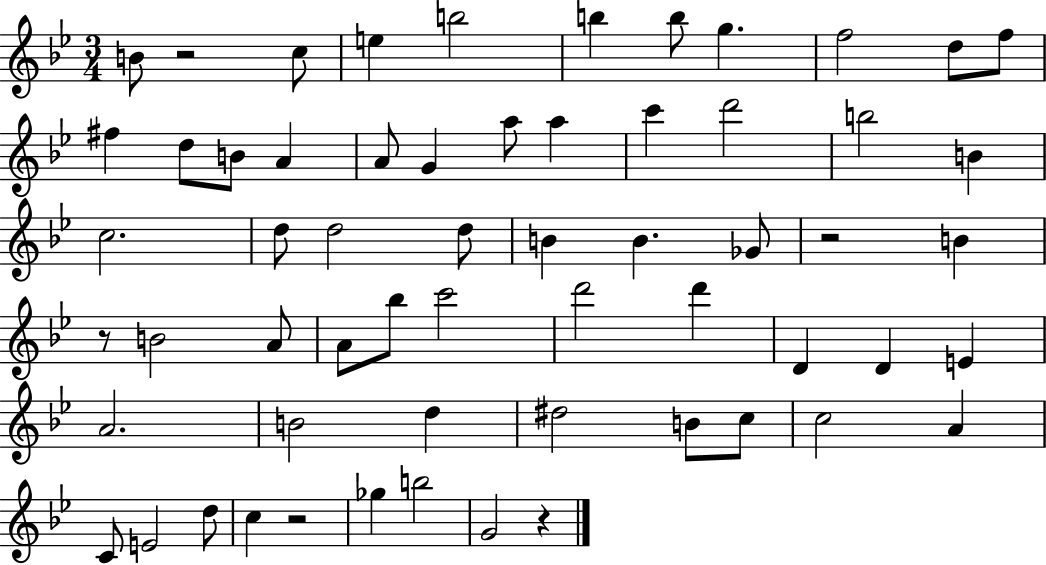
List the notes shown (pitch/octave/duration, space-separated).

B4/e R/h C5/e E5/q B5/h B5/q B5/e G5/q. F5/h D5/e F5/e F#5/q D5/e B4/e A4/q A4/e G4/q A5/e A5/q C6/q D6/h B5/h B4/q C5/h. D5/e D5/h D5/e B4/q B4/q. Gb4/e R/h B4/q R/e B4/h A4/e A4/e Bb5/e C6/h D6/h D6/q D4/q D4/q E4/q A4/h. B4/h D5/q D#5/h B4/e C5/e C5/h A4/q C4/e E4/h D5/e C5/q R/h Gb5/q B5/h G4/h R/q